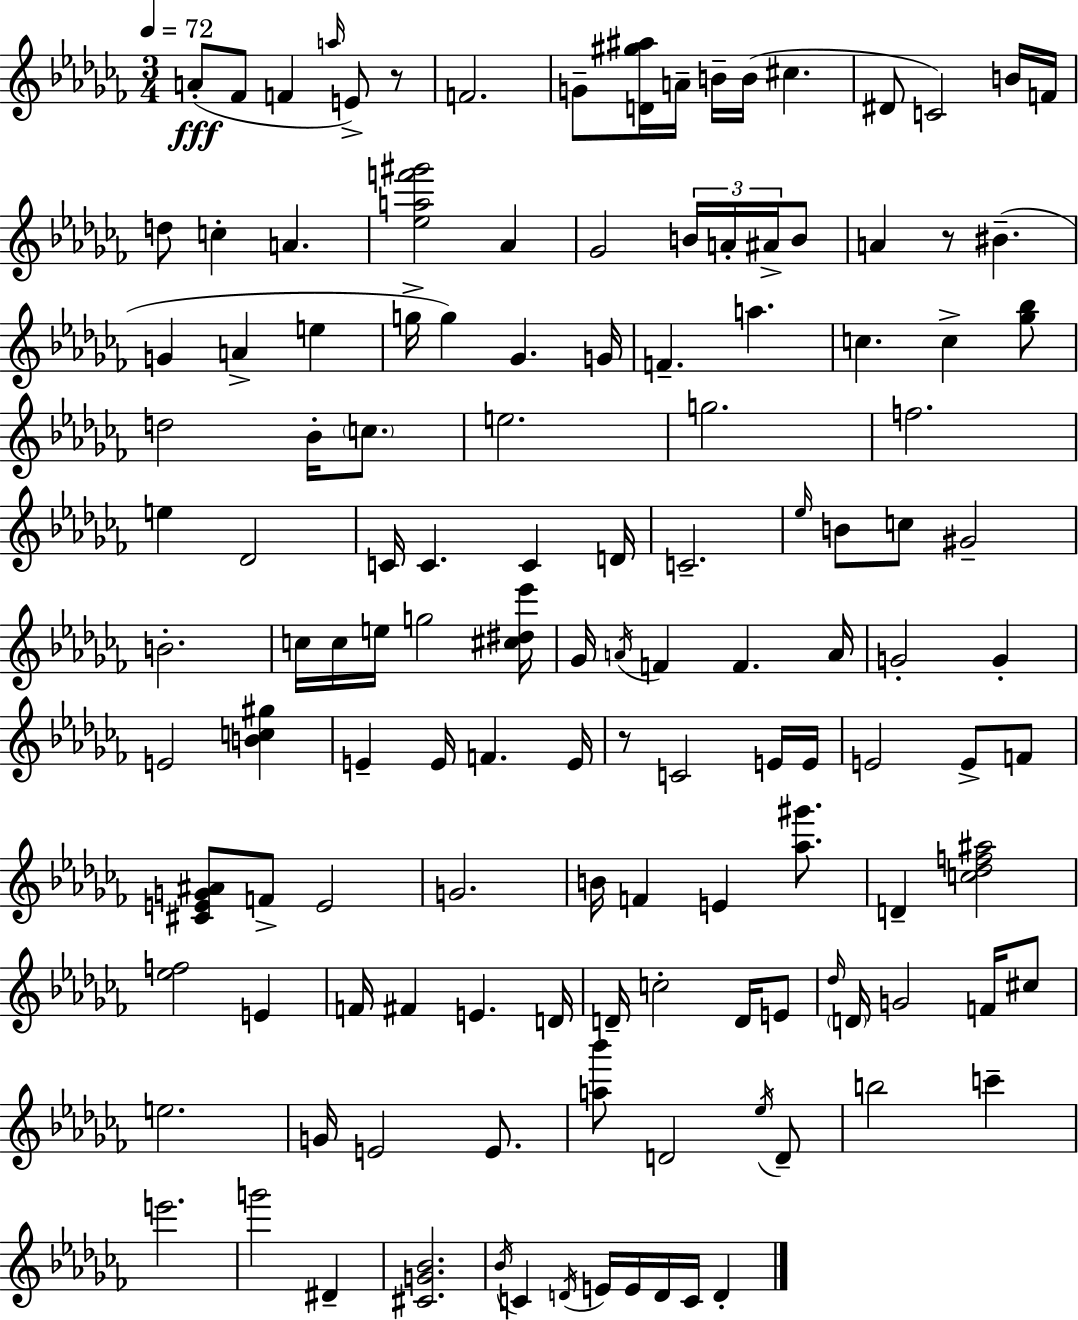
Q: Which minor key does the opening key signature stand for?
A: Ab minor